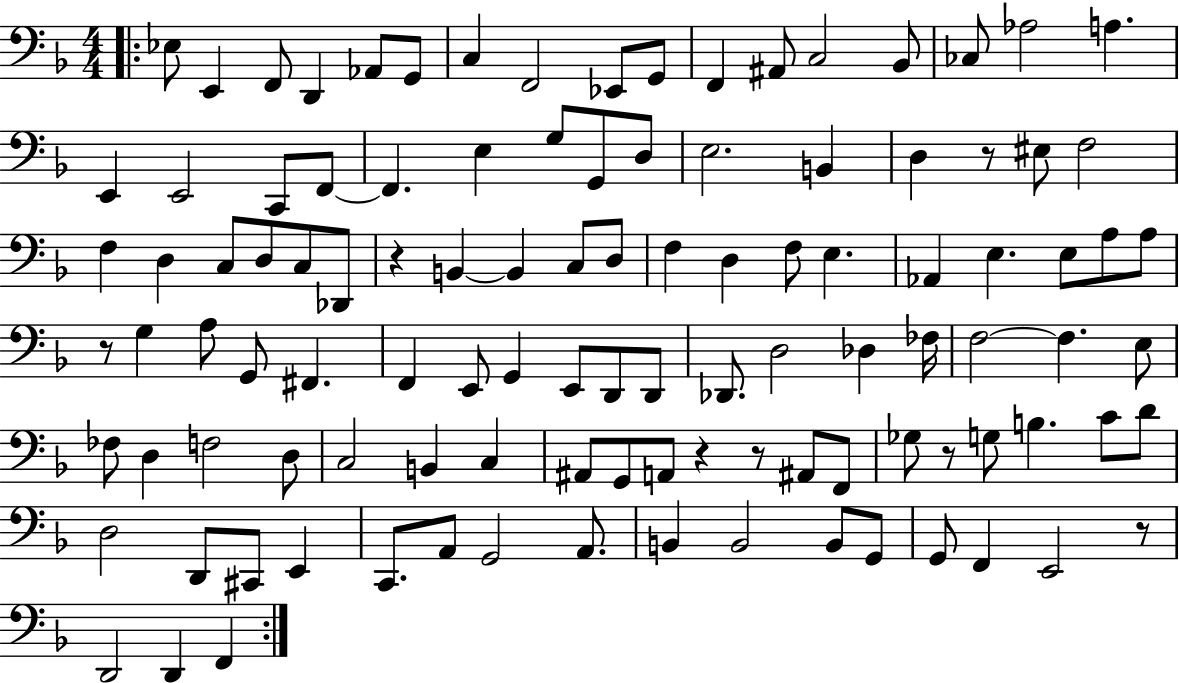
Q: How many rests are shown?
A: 7